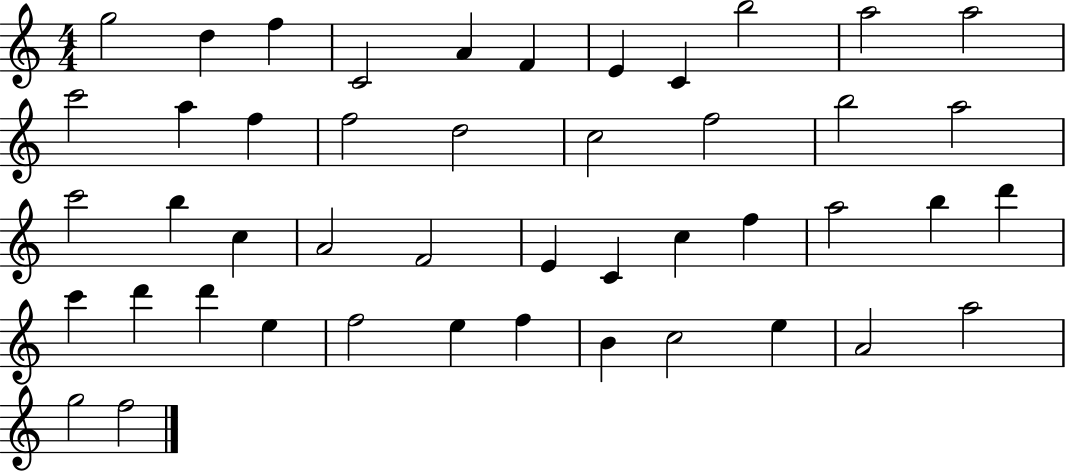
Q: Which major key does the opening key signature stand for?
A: C major